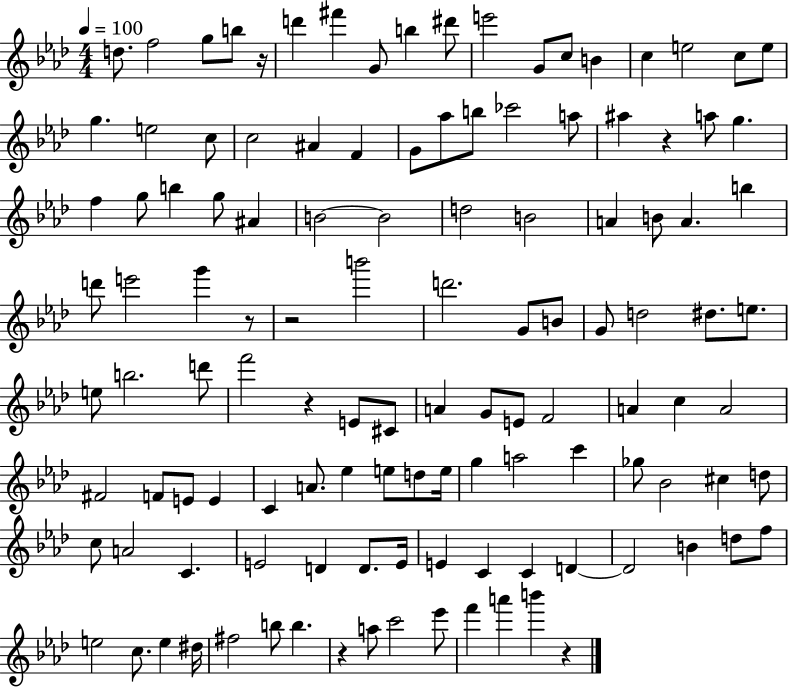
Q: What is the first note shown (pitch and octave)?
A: D5